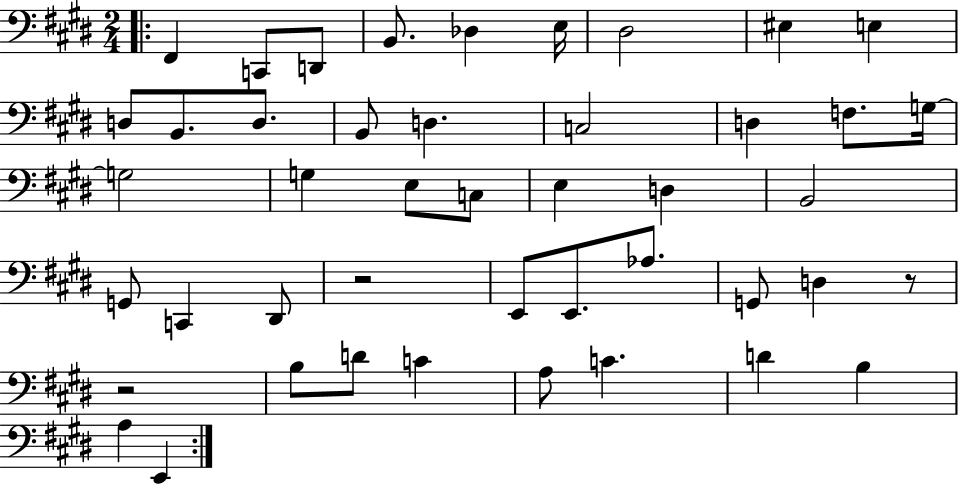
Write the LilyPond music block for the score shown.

{
  \clef bass
  \numericTimeSignature
  \time 2/4
  \key e \major
  \repeat volta 2 { \bar ".|:" fis,4 c,8 d,8 | b,8. des4 e16 | dis2 | eis4 e4 | \break d8 b,8. d8. | b,8 d4. | c2 | d4 f8. g16~ | \break g2 | g4 e8 c8 | e4 d4 | b,2 | \break g,8 c,4 dis,8 | r2 | e,8 e,8. aes8. | g,8 d4 r8 | \break r2 | b8 d'8 c'4 | a8 c'4. | d'4 b4 | \break a4 e,4 | }
}